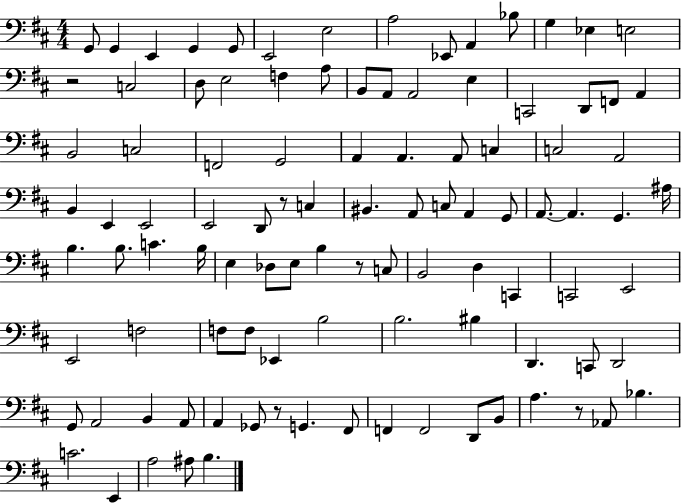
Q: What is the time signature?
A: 4/4